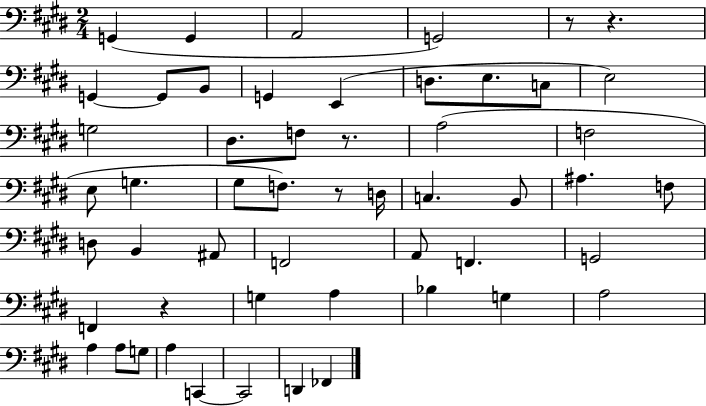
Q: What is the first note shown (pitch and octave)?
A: G2